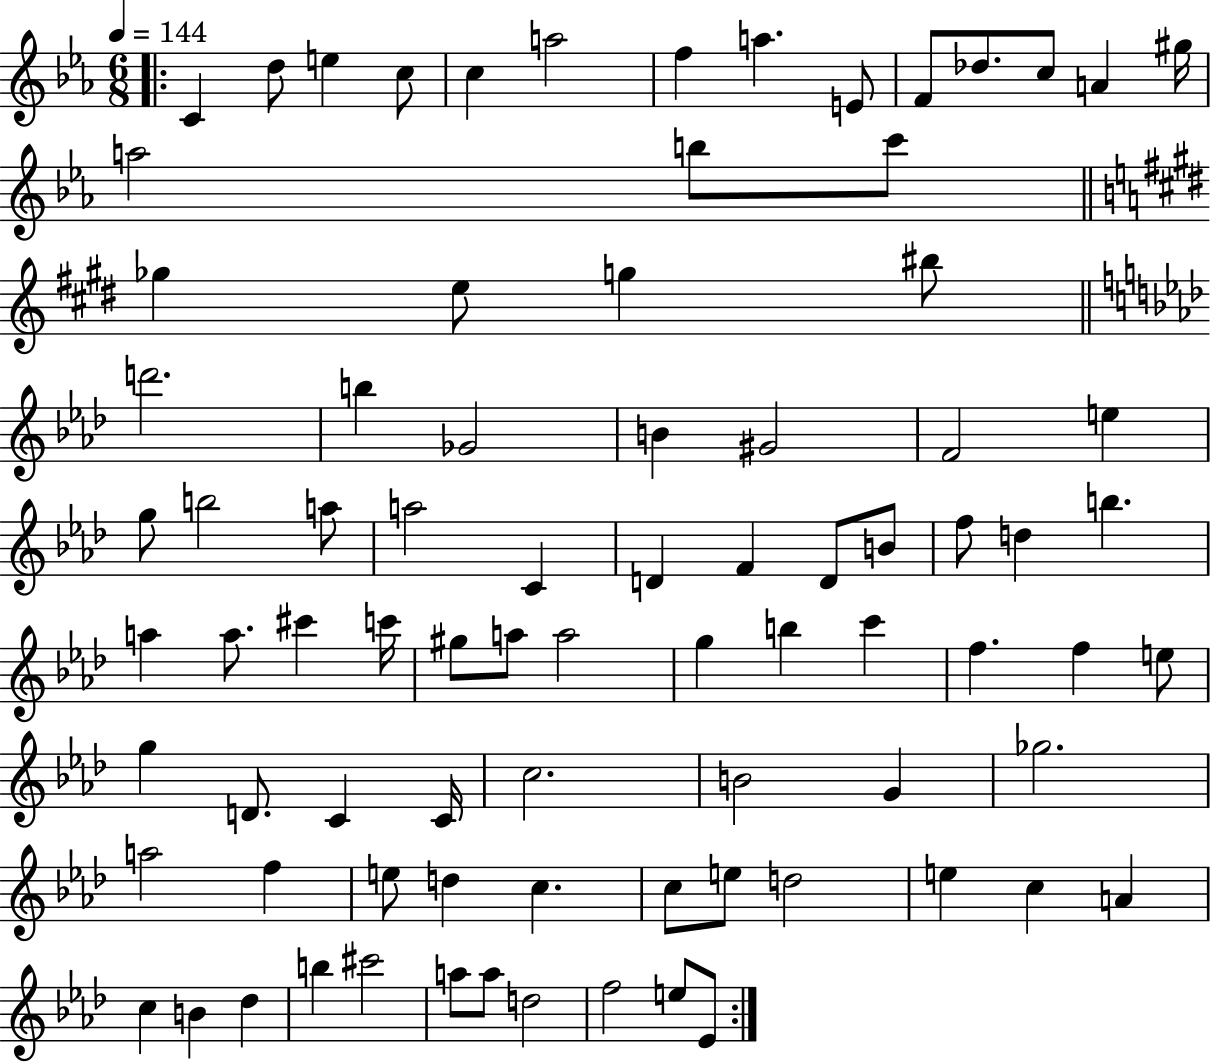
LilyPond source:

{
  \clef treble
  \numericTimeSignature
  \time 6/8
  \key ees \major
  \tempo 4 = 144
  \repeat volta 2 { \bar ".|:" c'4 d''8 e''4 c''8 | c''4 a''2 | f''4 a''4. e'8 | f'8 des''8. c''8 a'4 gis''16 | \break a''2 b''8 c'''8 | \bar "||" \break \key e \major ges''4 e''8 g''4 bis''8 | \bar "||" \break \key f \minor d'''2. | b''4 ges'2 | b'4 gis'2 | f'2 e''4 | \break g''8 b''2 a''8 | a''2 c'4 | d'4 f'4 d'8 b'8 | f''8 d''4 b''4. | \break a''4 a''8. cis'''4 c'''16 | gis''8 a''8 a''2 | g''4 b''4 c'''4 | f''4. f''4 e''8 | \break g''4 d'8. c'4 c'16 | c''2. | b'2 g'4 | ges''2. | \break a''2 f''4 | e''8 d''4 c''4. | c''8 e''8 d''2 | e''4 c''4 a'4 | \break c''4 b'4 des''4 | b''4 cis'''2 | a''8 a''8 d''2 | f''2 e''8 ees'8 | \break }
}